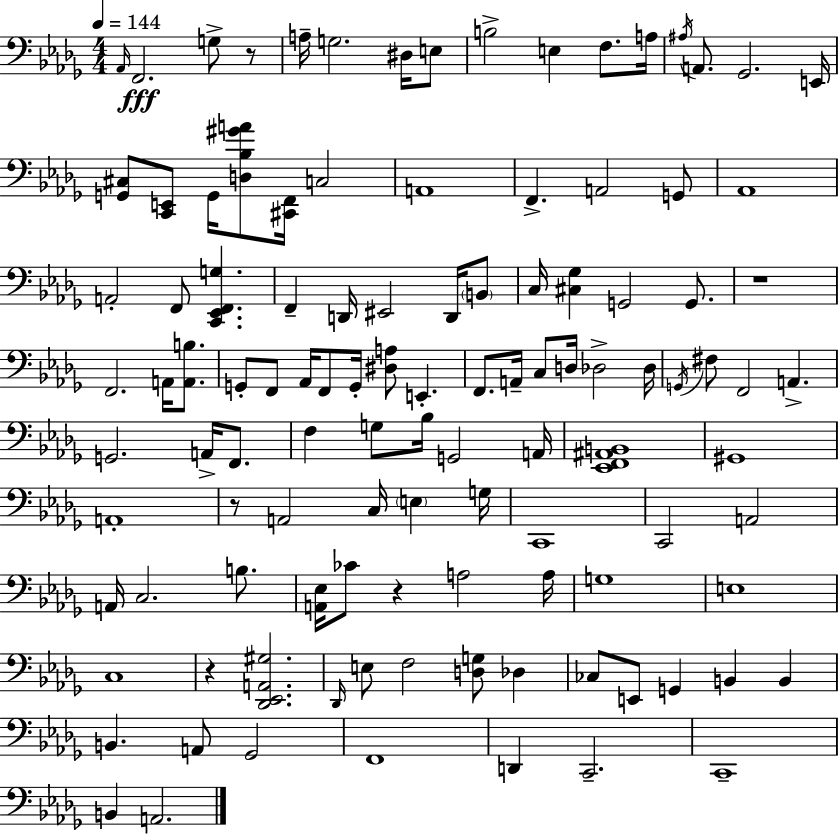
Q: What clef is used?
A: bass